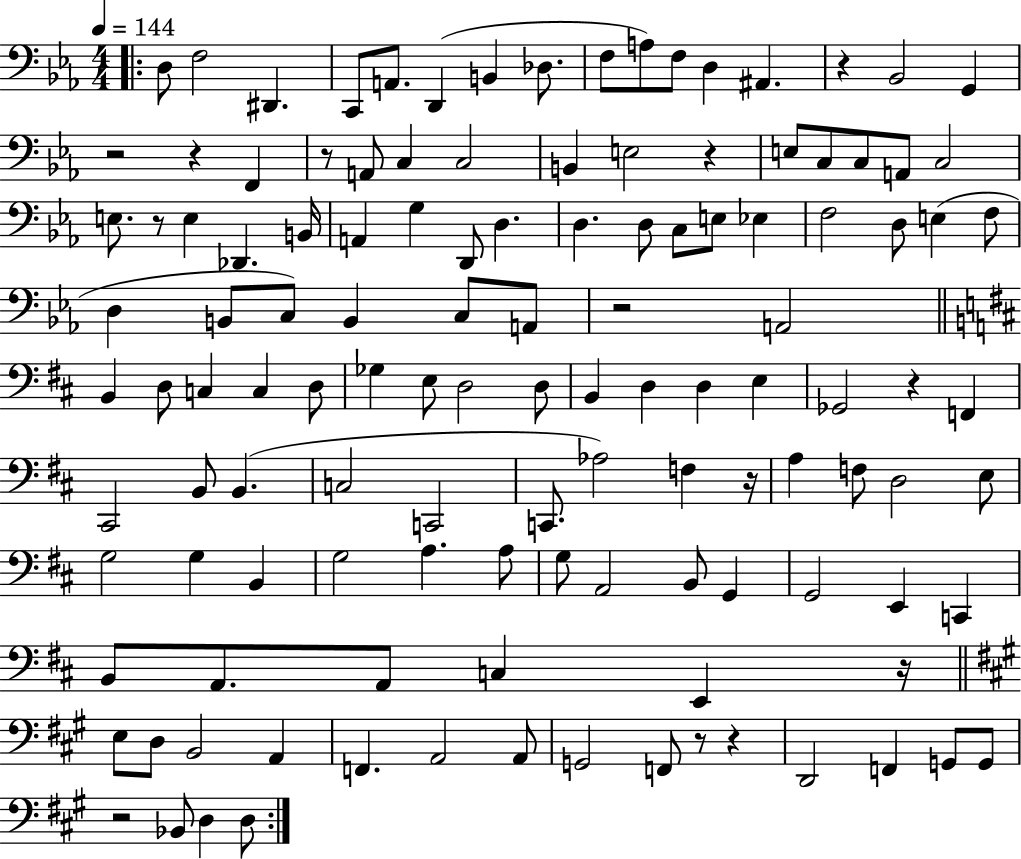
D3/e F3/h D#2/q. C2/e A2/e. D2/q B2/q Db3/e. F3/e A3/e F3/e D3/q A#2/q. R/q Bb2/h G2/q R/h R/q F2/q R/e A2/e C3/q C3/h B2/q E3/h R/q E3/e C3/e C3/e A2/e C3/h E3/e. R/e E3/q Db2/q. B2/s A2/q G3/q D2/e D3/q. D3/q. D3/e C3/e E3/e Eb3/q F3/h D3/e E3/q F3/e D3/q B2/e C3/e B2/q C3/e A2/e R/h A2/h B2/q D3/e C3/q C3/q D3/e Gb3/q E3/e D3/h D3/e B2/q D3/q D3/q E3/q Gb2/h R/q F2/q C#2/h B2/e B2/q. C3/h C2/h C2/e. Ab3/h F3/q R/s A3/q F3/e D3/h E3/e G3/h G3/q B2/q G3/h A3/q. A3/e G3/e A2/h B2/e G2/q G2/h E2/q C2/q B2/e A2/e. A2/e C3/q E2/q R/s E3/e D3/e B2/h A2/q F2/q. A2/h A2/e G2/h F2/e R/e R/q D2/h F2/q G2/e G2/e R/h Bb2/e D3/q D3/e